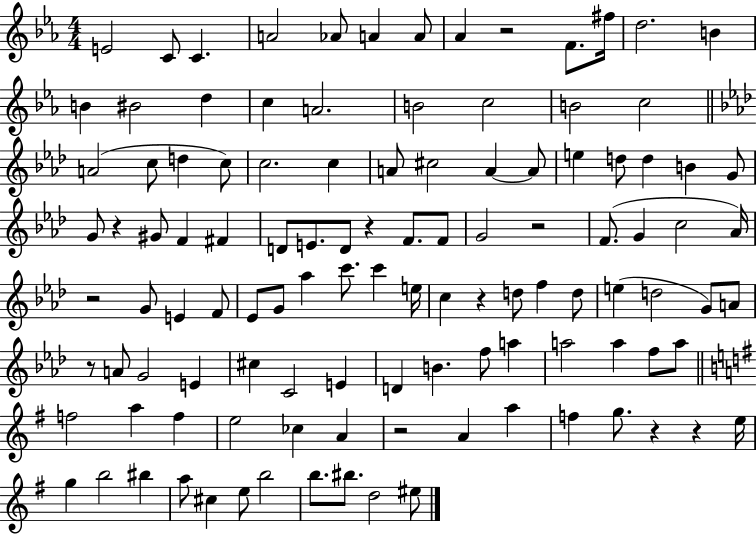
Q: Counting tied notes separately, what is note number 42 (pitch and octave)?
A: E4